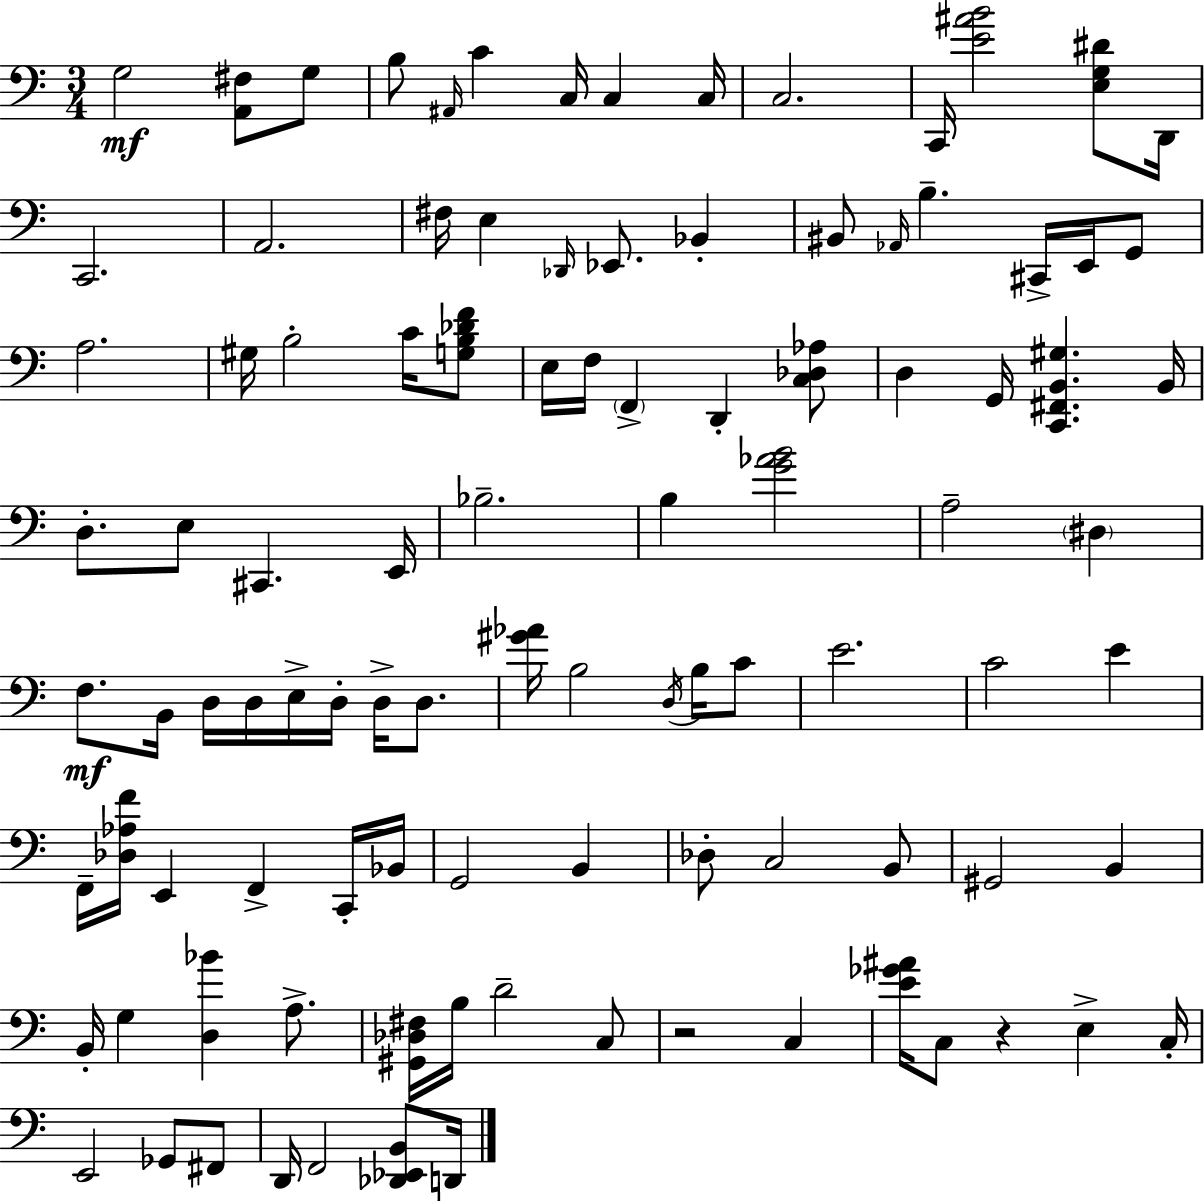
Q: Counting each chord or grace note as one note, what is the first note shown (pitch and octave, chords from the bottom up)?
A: G3